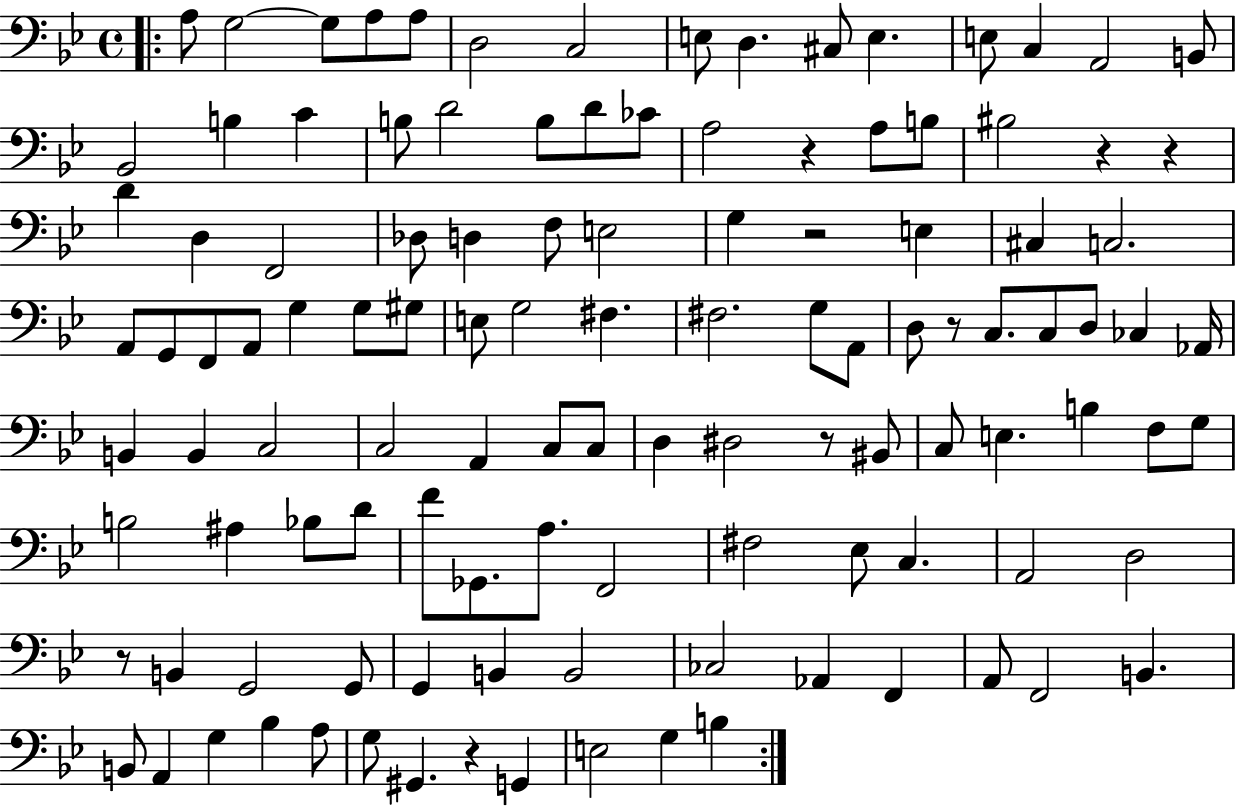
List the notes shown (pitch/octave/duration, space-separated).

A3/e G3/h G3/e A3/e A3/e D3/h C3/h E3/e D3/q. C#3/e E3/q. E3/e C3/q A2/h B2/e Bb2/h B3/q C4/q B3/e D4/h B3/e D4/e Cb4/e A3/h R/q A3/e B3/e B#3/h R/q R/q D4/q D3/q F2/h Db3/e D3/q F3/e E3/h G3/q R/h E3/q C#3/q C3/h. A2/e G2/e F2/e A2/e G3/q G3/e G#3/e E3/e G3/h F#3/q. F#3/h. G3/e A2/e D3/e R/e C3/e. C3/e D3/e Cb3/q Ab2/s B2/q B2/q C3/h C3/h A2/q C3/e C3/e D3/q D#3/h R/e B#2/e C3/e E3/q. B3/q F3/e G3/e B3/h A#3/q Bb3/e D4/e F4/e Gb2/e. A3/e. F2/h F#3/h Eb3/e C3/q. A2/h D3/h R/e B2/q G2/h G2/e G2/q B2/q B2/h Cb3/h Ab2/q F2/q A2/e F2/h B2/q. B2/e A2/q G3/q Bb3/q A3/e G3/e G#2/q. R/q G2/q E3/h G3/q B3/q